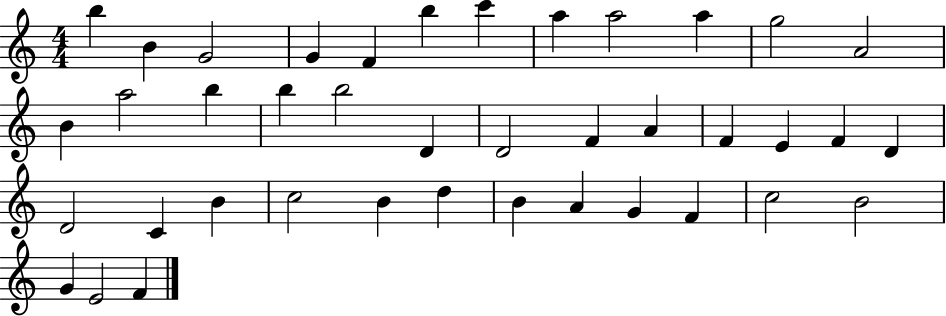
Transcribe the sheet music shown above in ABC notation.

X:1
T:
M:4/4
L:1/8
K:C
b2 B2 G4 | G2 F2 b2 c'2 | a2 a4 a2 | g4 A4 |
B2 a4 b2 | b2 b4 D2 | D4 F2 A2 | F2 E2 F2 D2 |
D4 C2 B2 | c4 B2 d2 | B2 A2 G2 F2 | c4 B4 |
G2 E4 F2 |]